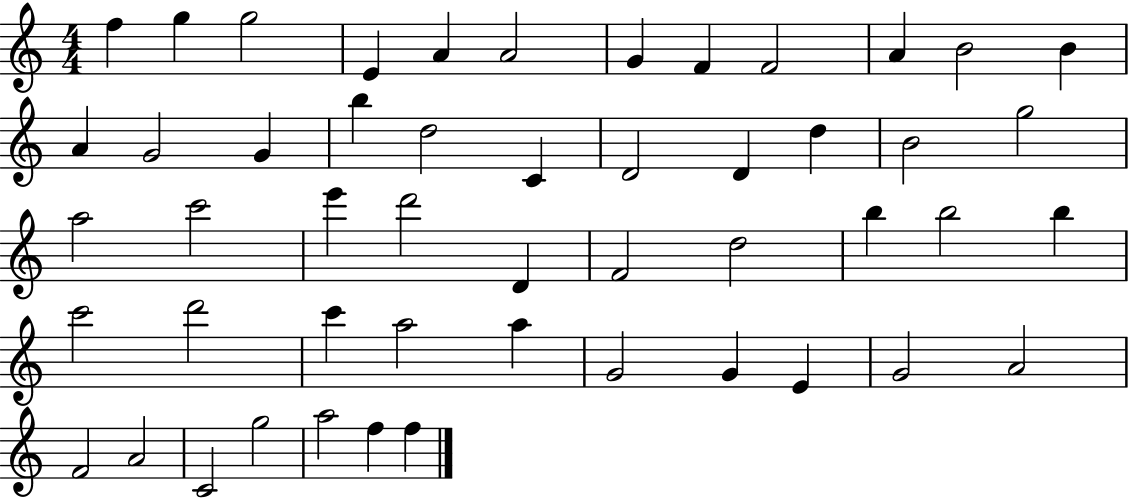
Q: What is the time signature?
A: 4/4